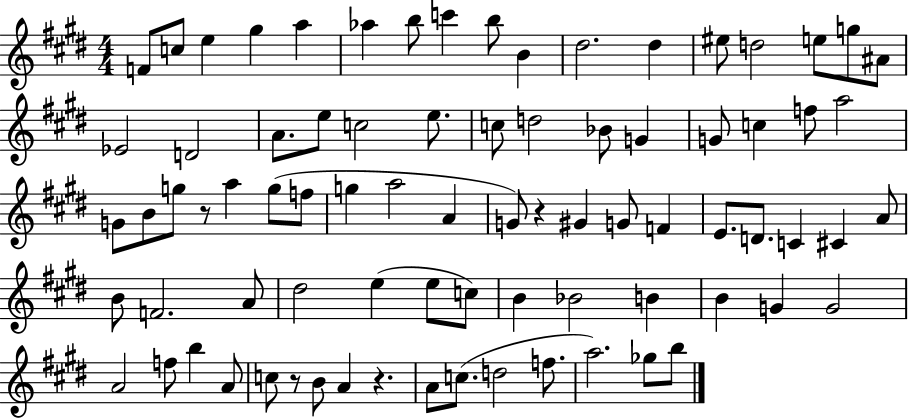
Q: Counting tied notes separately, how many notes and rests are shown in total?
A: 80